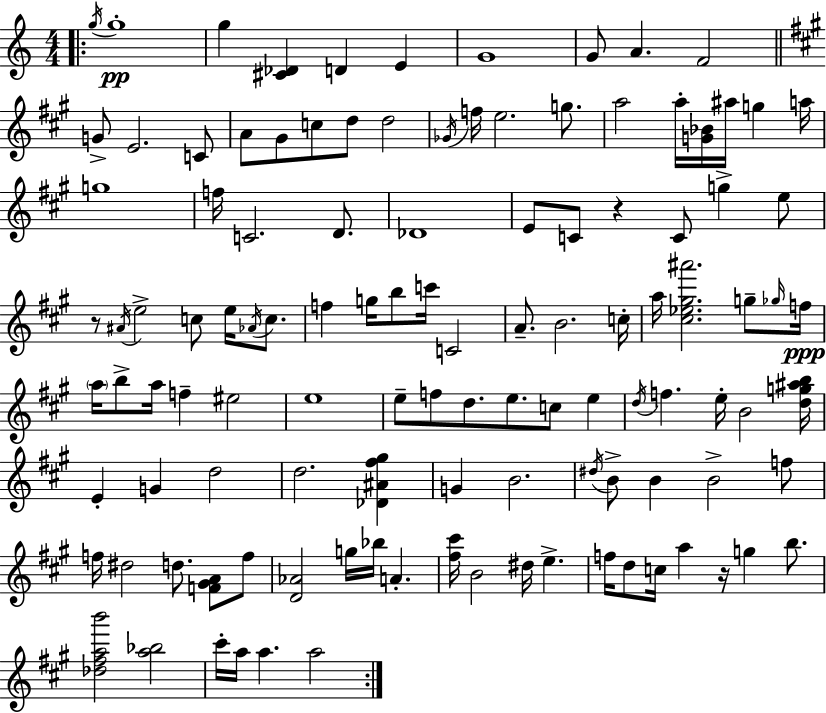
{G5/s} G5/w G5/q [C#4,Db4]/q D4/q E4/q G4/w G4/e A4/q. F4/h G4/e E4/h. C4/e A4/e G#4/e C5/e D5/e D5/h {Gb4/s} F5/s E5/h. G5/e. A5/h A5/s [G4,Bb4]/s A#5/s G5/q A5/s G5/w F5/s C4/h. D4/e. Db4/w E4/e C4/e R/q C4/e G5/q E5/e R/e {A#4/s} E5/h C5/e E5/s {Ab4/s} C5/e. F5/q G5/s B5/e C6/s C4/h A4/e. B4/h. C5/s A5/s [C#5,Eb5,G#5,A#6]/h. G5/e {Gb5/s} F5/s A5/s B5/e A5/s F5/q E#5/h E5/w E5/e F5/e D5/e. E5/e. C5/e E5/q {D5/s} F5/q. E5/s B4/h [D5,G5,A#5,B5]/s E4/q G4/q D5/h D5/h. [Db4,A#4,F#5,G#5]/q G4/q B4/h. {D#5/s} B4/e B4/q B4/h F5/e F5/s D#5/h D5/e. [F4,G#4,A4]/e F5/e [D4,Ab4]/h G5/s Bb5/s A4/q. [F#5,C#6]/s B4/h D#5/s E5/q. F5/s D5/e C5/s A5/q R/s G5/q B5/e. [Db5,F#5,A5,B6]/h [A5,Bb5]/h C#6/s A5/s A5/q. A5/h